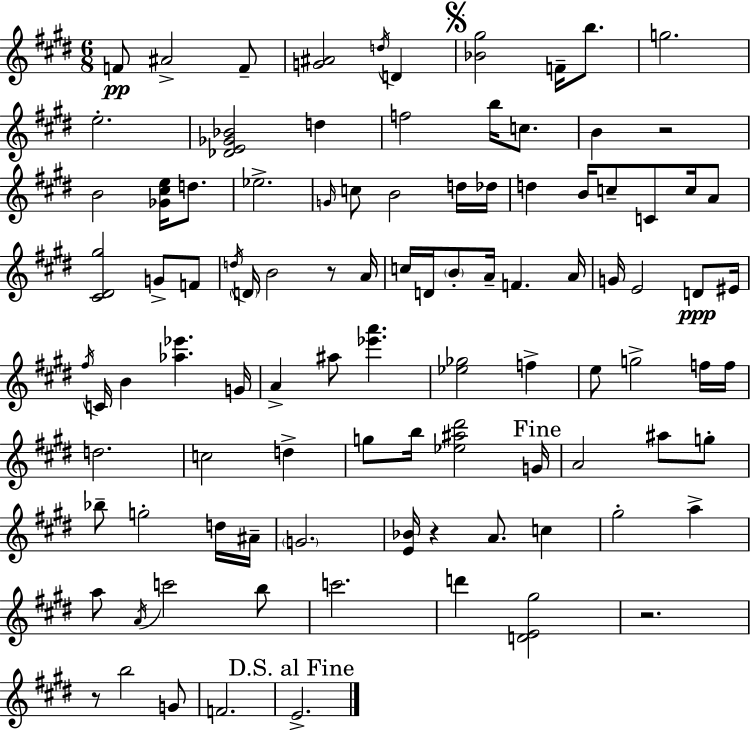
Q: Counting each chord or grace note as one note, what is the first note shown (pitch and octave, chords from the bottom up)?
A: F4